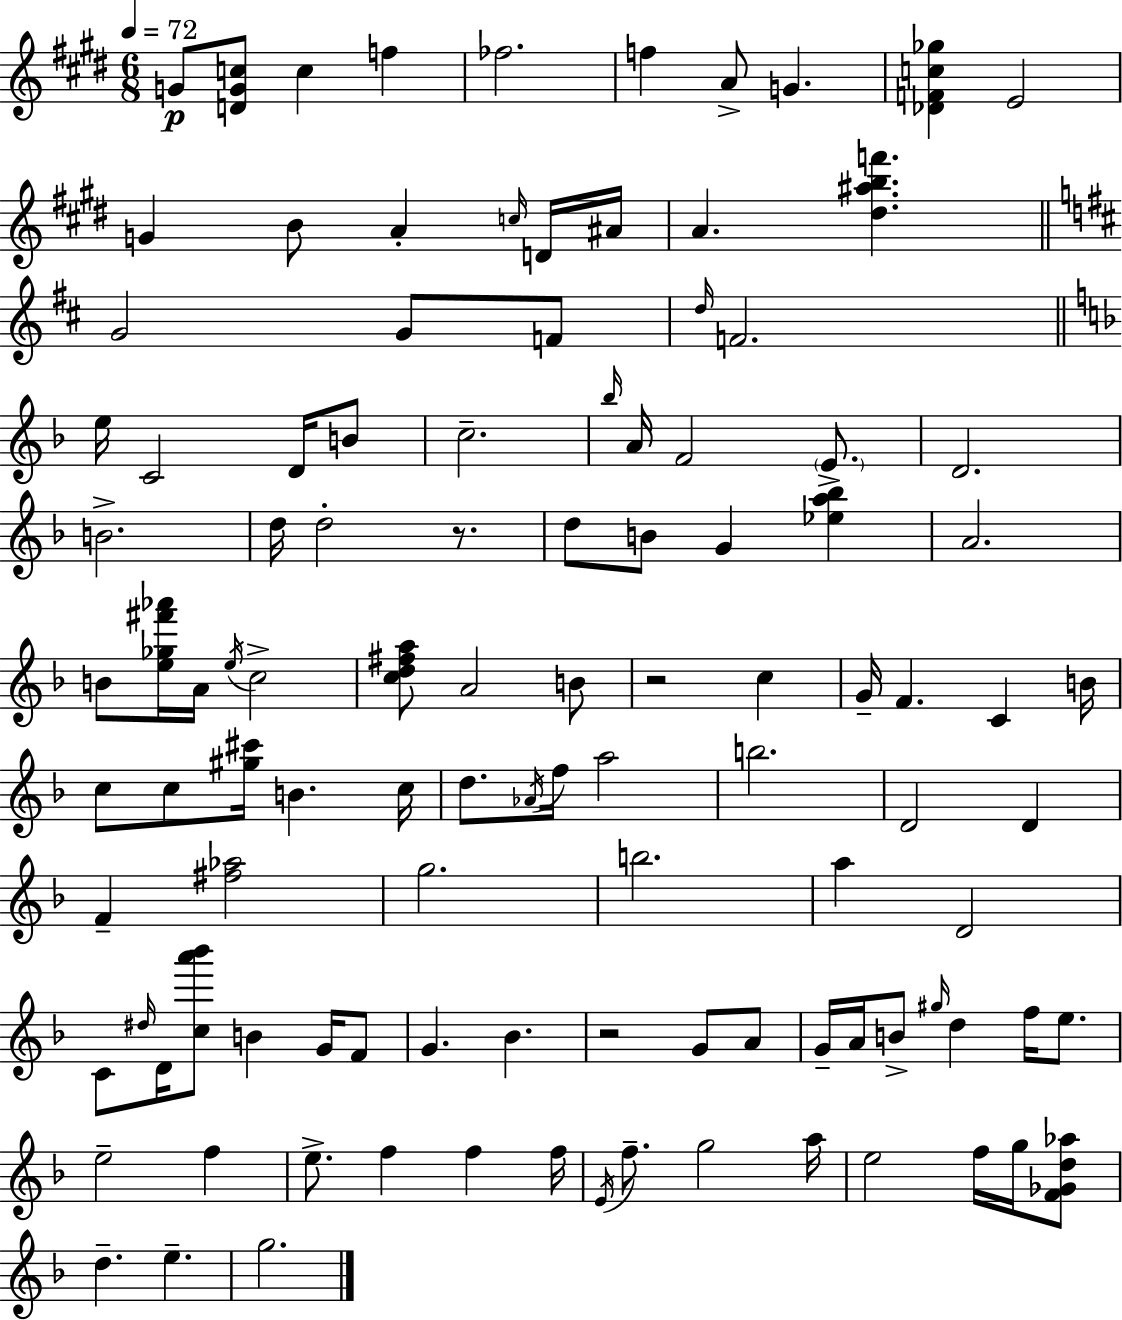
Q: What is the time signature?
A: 6/8